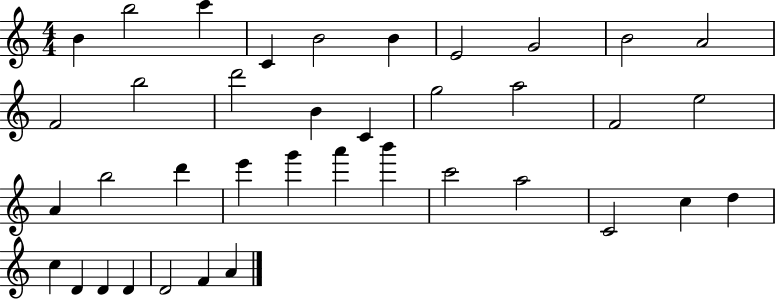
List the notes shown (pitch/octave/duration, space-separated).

B4/q B5/h C6/q C4/q B4/h B4/q E4/h G4/h B4/h A4/h F4/h B5/h D6/h B4/q C4/q G5/h A5/h F4/h E5/h A4/q B5/h D6/q E6/q G6/q A6/q B6/q C6/h A5/h C4/h C5/q D5/q C5/q D4/q D4/q D4/q D4/h F4/q A4/q